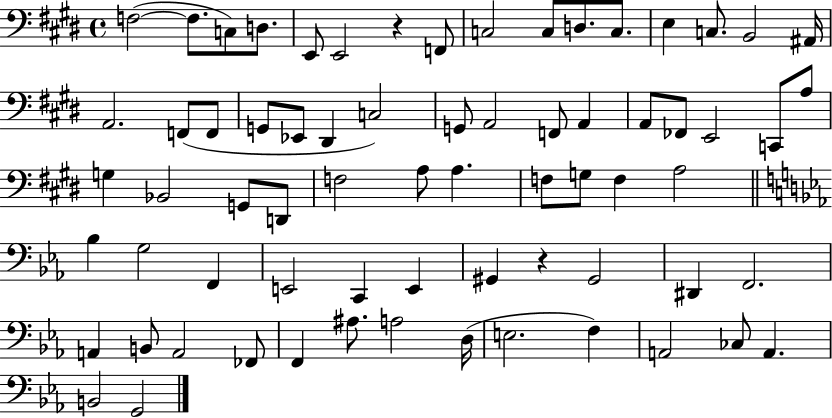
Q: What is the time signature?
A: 4/4